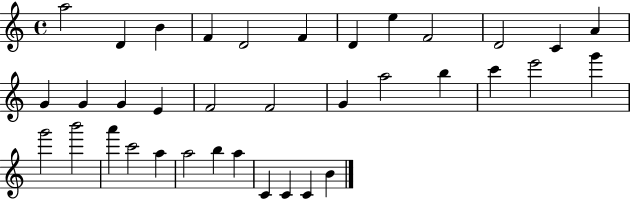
{
  \clef treble
  \time 4/4
  \defaultTimeSignature
  \key c \major
  a''2 d'4 b'4 | f'4 d'2 f'4 | d'4 e''4 f'2 | d'2 c'4 a'4 | \break g'4 g'4 g'4 e'4 | f'2 f'2 | g'4 a''2 b''4 | c'''4 e'''2 g'''4 | \break g'''2 b'''2 | a'''4 c'''2 a''4 | a''2 b''4 a''4 | c'4 c'4 c'4 b'4 | \break \bar "|."
}